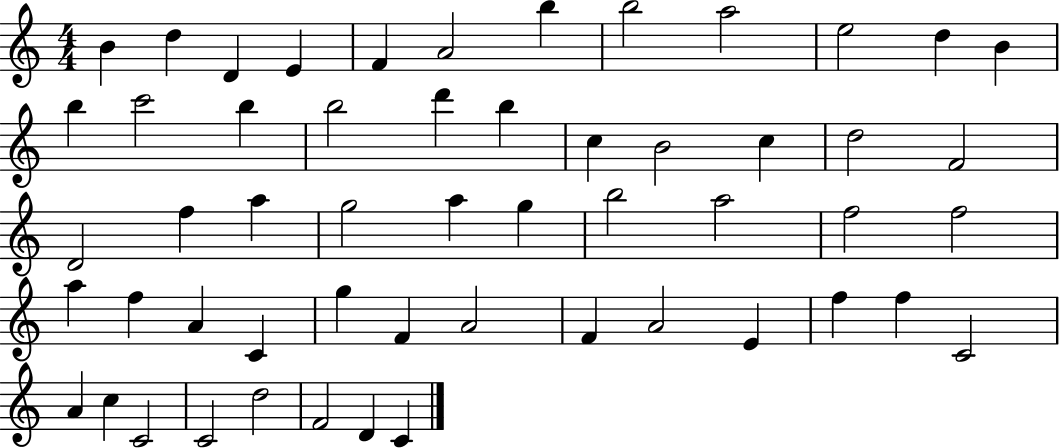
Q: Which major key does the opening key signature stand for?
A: C major